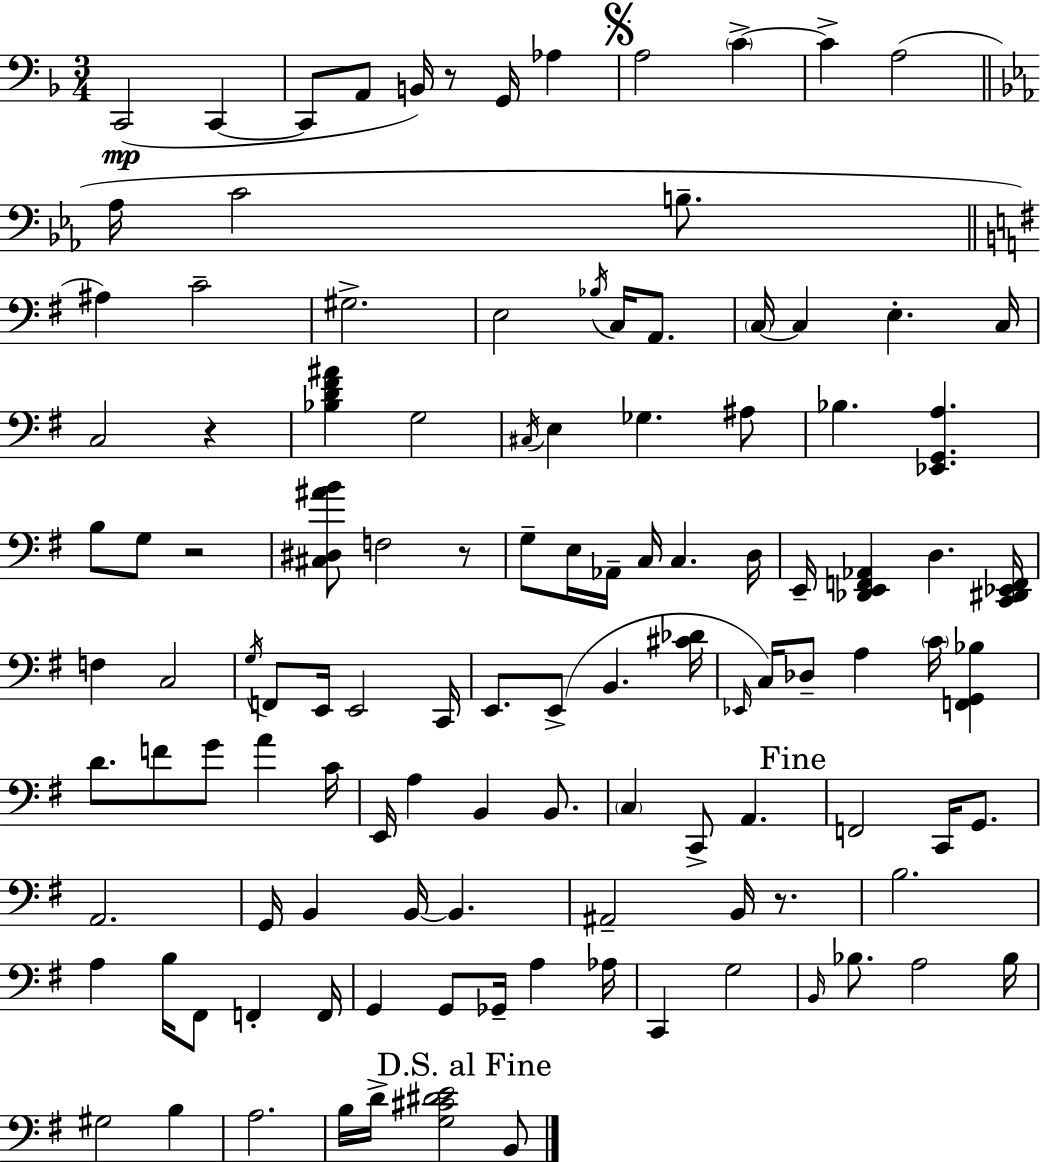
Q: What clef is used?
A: bass